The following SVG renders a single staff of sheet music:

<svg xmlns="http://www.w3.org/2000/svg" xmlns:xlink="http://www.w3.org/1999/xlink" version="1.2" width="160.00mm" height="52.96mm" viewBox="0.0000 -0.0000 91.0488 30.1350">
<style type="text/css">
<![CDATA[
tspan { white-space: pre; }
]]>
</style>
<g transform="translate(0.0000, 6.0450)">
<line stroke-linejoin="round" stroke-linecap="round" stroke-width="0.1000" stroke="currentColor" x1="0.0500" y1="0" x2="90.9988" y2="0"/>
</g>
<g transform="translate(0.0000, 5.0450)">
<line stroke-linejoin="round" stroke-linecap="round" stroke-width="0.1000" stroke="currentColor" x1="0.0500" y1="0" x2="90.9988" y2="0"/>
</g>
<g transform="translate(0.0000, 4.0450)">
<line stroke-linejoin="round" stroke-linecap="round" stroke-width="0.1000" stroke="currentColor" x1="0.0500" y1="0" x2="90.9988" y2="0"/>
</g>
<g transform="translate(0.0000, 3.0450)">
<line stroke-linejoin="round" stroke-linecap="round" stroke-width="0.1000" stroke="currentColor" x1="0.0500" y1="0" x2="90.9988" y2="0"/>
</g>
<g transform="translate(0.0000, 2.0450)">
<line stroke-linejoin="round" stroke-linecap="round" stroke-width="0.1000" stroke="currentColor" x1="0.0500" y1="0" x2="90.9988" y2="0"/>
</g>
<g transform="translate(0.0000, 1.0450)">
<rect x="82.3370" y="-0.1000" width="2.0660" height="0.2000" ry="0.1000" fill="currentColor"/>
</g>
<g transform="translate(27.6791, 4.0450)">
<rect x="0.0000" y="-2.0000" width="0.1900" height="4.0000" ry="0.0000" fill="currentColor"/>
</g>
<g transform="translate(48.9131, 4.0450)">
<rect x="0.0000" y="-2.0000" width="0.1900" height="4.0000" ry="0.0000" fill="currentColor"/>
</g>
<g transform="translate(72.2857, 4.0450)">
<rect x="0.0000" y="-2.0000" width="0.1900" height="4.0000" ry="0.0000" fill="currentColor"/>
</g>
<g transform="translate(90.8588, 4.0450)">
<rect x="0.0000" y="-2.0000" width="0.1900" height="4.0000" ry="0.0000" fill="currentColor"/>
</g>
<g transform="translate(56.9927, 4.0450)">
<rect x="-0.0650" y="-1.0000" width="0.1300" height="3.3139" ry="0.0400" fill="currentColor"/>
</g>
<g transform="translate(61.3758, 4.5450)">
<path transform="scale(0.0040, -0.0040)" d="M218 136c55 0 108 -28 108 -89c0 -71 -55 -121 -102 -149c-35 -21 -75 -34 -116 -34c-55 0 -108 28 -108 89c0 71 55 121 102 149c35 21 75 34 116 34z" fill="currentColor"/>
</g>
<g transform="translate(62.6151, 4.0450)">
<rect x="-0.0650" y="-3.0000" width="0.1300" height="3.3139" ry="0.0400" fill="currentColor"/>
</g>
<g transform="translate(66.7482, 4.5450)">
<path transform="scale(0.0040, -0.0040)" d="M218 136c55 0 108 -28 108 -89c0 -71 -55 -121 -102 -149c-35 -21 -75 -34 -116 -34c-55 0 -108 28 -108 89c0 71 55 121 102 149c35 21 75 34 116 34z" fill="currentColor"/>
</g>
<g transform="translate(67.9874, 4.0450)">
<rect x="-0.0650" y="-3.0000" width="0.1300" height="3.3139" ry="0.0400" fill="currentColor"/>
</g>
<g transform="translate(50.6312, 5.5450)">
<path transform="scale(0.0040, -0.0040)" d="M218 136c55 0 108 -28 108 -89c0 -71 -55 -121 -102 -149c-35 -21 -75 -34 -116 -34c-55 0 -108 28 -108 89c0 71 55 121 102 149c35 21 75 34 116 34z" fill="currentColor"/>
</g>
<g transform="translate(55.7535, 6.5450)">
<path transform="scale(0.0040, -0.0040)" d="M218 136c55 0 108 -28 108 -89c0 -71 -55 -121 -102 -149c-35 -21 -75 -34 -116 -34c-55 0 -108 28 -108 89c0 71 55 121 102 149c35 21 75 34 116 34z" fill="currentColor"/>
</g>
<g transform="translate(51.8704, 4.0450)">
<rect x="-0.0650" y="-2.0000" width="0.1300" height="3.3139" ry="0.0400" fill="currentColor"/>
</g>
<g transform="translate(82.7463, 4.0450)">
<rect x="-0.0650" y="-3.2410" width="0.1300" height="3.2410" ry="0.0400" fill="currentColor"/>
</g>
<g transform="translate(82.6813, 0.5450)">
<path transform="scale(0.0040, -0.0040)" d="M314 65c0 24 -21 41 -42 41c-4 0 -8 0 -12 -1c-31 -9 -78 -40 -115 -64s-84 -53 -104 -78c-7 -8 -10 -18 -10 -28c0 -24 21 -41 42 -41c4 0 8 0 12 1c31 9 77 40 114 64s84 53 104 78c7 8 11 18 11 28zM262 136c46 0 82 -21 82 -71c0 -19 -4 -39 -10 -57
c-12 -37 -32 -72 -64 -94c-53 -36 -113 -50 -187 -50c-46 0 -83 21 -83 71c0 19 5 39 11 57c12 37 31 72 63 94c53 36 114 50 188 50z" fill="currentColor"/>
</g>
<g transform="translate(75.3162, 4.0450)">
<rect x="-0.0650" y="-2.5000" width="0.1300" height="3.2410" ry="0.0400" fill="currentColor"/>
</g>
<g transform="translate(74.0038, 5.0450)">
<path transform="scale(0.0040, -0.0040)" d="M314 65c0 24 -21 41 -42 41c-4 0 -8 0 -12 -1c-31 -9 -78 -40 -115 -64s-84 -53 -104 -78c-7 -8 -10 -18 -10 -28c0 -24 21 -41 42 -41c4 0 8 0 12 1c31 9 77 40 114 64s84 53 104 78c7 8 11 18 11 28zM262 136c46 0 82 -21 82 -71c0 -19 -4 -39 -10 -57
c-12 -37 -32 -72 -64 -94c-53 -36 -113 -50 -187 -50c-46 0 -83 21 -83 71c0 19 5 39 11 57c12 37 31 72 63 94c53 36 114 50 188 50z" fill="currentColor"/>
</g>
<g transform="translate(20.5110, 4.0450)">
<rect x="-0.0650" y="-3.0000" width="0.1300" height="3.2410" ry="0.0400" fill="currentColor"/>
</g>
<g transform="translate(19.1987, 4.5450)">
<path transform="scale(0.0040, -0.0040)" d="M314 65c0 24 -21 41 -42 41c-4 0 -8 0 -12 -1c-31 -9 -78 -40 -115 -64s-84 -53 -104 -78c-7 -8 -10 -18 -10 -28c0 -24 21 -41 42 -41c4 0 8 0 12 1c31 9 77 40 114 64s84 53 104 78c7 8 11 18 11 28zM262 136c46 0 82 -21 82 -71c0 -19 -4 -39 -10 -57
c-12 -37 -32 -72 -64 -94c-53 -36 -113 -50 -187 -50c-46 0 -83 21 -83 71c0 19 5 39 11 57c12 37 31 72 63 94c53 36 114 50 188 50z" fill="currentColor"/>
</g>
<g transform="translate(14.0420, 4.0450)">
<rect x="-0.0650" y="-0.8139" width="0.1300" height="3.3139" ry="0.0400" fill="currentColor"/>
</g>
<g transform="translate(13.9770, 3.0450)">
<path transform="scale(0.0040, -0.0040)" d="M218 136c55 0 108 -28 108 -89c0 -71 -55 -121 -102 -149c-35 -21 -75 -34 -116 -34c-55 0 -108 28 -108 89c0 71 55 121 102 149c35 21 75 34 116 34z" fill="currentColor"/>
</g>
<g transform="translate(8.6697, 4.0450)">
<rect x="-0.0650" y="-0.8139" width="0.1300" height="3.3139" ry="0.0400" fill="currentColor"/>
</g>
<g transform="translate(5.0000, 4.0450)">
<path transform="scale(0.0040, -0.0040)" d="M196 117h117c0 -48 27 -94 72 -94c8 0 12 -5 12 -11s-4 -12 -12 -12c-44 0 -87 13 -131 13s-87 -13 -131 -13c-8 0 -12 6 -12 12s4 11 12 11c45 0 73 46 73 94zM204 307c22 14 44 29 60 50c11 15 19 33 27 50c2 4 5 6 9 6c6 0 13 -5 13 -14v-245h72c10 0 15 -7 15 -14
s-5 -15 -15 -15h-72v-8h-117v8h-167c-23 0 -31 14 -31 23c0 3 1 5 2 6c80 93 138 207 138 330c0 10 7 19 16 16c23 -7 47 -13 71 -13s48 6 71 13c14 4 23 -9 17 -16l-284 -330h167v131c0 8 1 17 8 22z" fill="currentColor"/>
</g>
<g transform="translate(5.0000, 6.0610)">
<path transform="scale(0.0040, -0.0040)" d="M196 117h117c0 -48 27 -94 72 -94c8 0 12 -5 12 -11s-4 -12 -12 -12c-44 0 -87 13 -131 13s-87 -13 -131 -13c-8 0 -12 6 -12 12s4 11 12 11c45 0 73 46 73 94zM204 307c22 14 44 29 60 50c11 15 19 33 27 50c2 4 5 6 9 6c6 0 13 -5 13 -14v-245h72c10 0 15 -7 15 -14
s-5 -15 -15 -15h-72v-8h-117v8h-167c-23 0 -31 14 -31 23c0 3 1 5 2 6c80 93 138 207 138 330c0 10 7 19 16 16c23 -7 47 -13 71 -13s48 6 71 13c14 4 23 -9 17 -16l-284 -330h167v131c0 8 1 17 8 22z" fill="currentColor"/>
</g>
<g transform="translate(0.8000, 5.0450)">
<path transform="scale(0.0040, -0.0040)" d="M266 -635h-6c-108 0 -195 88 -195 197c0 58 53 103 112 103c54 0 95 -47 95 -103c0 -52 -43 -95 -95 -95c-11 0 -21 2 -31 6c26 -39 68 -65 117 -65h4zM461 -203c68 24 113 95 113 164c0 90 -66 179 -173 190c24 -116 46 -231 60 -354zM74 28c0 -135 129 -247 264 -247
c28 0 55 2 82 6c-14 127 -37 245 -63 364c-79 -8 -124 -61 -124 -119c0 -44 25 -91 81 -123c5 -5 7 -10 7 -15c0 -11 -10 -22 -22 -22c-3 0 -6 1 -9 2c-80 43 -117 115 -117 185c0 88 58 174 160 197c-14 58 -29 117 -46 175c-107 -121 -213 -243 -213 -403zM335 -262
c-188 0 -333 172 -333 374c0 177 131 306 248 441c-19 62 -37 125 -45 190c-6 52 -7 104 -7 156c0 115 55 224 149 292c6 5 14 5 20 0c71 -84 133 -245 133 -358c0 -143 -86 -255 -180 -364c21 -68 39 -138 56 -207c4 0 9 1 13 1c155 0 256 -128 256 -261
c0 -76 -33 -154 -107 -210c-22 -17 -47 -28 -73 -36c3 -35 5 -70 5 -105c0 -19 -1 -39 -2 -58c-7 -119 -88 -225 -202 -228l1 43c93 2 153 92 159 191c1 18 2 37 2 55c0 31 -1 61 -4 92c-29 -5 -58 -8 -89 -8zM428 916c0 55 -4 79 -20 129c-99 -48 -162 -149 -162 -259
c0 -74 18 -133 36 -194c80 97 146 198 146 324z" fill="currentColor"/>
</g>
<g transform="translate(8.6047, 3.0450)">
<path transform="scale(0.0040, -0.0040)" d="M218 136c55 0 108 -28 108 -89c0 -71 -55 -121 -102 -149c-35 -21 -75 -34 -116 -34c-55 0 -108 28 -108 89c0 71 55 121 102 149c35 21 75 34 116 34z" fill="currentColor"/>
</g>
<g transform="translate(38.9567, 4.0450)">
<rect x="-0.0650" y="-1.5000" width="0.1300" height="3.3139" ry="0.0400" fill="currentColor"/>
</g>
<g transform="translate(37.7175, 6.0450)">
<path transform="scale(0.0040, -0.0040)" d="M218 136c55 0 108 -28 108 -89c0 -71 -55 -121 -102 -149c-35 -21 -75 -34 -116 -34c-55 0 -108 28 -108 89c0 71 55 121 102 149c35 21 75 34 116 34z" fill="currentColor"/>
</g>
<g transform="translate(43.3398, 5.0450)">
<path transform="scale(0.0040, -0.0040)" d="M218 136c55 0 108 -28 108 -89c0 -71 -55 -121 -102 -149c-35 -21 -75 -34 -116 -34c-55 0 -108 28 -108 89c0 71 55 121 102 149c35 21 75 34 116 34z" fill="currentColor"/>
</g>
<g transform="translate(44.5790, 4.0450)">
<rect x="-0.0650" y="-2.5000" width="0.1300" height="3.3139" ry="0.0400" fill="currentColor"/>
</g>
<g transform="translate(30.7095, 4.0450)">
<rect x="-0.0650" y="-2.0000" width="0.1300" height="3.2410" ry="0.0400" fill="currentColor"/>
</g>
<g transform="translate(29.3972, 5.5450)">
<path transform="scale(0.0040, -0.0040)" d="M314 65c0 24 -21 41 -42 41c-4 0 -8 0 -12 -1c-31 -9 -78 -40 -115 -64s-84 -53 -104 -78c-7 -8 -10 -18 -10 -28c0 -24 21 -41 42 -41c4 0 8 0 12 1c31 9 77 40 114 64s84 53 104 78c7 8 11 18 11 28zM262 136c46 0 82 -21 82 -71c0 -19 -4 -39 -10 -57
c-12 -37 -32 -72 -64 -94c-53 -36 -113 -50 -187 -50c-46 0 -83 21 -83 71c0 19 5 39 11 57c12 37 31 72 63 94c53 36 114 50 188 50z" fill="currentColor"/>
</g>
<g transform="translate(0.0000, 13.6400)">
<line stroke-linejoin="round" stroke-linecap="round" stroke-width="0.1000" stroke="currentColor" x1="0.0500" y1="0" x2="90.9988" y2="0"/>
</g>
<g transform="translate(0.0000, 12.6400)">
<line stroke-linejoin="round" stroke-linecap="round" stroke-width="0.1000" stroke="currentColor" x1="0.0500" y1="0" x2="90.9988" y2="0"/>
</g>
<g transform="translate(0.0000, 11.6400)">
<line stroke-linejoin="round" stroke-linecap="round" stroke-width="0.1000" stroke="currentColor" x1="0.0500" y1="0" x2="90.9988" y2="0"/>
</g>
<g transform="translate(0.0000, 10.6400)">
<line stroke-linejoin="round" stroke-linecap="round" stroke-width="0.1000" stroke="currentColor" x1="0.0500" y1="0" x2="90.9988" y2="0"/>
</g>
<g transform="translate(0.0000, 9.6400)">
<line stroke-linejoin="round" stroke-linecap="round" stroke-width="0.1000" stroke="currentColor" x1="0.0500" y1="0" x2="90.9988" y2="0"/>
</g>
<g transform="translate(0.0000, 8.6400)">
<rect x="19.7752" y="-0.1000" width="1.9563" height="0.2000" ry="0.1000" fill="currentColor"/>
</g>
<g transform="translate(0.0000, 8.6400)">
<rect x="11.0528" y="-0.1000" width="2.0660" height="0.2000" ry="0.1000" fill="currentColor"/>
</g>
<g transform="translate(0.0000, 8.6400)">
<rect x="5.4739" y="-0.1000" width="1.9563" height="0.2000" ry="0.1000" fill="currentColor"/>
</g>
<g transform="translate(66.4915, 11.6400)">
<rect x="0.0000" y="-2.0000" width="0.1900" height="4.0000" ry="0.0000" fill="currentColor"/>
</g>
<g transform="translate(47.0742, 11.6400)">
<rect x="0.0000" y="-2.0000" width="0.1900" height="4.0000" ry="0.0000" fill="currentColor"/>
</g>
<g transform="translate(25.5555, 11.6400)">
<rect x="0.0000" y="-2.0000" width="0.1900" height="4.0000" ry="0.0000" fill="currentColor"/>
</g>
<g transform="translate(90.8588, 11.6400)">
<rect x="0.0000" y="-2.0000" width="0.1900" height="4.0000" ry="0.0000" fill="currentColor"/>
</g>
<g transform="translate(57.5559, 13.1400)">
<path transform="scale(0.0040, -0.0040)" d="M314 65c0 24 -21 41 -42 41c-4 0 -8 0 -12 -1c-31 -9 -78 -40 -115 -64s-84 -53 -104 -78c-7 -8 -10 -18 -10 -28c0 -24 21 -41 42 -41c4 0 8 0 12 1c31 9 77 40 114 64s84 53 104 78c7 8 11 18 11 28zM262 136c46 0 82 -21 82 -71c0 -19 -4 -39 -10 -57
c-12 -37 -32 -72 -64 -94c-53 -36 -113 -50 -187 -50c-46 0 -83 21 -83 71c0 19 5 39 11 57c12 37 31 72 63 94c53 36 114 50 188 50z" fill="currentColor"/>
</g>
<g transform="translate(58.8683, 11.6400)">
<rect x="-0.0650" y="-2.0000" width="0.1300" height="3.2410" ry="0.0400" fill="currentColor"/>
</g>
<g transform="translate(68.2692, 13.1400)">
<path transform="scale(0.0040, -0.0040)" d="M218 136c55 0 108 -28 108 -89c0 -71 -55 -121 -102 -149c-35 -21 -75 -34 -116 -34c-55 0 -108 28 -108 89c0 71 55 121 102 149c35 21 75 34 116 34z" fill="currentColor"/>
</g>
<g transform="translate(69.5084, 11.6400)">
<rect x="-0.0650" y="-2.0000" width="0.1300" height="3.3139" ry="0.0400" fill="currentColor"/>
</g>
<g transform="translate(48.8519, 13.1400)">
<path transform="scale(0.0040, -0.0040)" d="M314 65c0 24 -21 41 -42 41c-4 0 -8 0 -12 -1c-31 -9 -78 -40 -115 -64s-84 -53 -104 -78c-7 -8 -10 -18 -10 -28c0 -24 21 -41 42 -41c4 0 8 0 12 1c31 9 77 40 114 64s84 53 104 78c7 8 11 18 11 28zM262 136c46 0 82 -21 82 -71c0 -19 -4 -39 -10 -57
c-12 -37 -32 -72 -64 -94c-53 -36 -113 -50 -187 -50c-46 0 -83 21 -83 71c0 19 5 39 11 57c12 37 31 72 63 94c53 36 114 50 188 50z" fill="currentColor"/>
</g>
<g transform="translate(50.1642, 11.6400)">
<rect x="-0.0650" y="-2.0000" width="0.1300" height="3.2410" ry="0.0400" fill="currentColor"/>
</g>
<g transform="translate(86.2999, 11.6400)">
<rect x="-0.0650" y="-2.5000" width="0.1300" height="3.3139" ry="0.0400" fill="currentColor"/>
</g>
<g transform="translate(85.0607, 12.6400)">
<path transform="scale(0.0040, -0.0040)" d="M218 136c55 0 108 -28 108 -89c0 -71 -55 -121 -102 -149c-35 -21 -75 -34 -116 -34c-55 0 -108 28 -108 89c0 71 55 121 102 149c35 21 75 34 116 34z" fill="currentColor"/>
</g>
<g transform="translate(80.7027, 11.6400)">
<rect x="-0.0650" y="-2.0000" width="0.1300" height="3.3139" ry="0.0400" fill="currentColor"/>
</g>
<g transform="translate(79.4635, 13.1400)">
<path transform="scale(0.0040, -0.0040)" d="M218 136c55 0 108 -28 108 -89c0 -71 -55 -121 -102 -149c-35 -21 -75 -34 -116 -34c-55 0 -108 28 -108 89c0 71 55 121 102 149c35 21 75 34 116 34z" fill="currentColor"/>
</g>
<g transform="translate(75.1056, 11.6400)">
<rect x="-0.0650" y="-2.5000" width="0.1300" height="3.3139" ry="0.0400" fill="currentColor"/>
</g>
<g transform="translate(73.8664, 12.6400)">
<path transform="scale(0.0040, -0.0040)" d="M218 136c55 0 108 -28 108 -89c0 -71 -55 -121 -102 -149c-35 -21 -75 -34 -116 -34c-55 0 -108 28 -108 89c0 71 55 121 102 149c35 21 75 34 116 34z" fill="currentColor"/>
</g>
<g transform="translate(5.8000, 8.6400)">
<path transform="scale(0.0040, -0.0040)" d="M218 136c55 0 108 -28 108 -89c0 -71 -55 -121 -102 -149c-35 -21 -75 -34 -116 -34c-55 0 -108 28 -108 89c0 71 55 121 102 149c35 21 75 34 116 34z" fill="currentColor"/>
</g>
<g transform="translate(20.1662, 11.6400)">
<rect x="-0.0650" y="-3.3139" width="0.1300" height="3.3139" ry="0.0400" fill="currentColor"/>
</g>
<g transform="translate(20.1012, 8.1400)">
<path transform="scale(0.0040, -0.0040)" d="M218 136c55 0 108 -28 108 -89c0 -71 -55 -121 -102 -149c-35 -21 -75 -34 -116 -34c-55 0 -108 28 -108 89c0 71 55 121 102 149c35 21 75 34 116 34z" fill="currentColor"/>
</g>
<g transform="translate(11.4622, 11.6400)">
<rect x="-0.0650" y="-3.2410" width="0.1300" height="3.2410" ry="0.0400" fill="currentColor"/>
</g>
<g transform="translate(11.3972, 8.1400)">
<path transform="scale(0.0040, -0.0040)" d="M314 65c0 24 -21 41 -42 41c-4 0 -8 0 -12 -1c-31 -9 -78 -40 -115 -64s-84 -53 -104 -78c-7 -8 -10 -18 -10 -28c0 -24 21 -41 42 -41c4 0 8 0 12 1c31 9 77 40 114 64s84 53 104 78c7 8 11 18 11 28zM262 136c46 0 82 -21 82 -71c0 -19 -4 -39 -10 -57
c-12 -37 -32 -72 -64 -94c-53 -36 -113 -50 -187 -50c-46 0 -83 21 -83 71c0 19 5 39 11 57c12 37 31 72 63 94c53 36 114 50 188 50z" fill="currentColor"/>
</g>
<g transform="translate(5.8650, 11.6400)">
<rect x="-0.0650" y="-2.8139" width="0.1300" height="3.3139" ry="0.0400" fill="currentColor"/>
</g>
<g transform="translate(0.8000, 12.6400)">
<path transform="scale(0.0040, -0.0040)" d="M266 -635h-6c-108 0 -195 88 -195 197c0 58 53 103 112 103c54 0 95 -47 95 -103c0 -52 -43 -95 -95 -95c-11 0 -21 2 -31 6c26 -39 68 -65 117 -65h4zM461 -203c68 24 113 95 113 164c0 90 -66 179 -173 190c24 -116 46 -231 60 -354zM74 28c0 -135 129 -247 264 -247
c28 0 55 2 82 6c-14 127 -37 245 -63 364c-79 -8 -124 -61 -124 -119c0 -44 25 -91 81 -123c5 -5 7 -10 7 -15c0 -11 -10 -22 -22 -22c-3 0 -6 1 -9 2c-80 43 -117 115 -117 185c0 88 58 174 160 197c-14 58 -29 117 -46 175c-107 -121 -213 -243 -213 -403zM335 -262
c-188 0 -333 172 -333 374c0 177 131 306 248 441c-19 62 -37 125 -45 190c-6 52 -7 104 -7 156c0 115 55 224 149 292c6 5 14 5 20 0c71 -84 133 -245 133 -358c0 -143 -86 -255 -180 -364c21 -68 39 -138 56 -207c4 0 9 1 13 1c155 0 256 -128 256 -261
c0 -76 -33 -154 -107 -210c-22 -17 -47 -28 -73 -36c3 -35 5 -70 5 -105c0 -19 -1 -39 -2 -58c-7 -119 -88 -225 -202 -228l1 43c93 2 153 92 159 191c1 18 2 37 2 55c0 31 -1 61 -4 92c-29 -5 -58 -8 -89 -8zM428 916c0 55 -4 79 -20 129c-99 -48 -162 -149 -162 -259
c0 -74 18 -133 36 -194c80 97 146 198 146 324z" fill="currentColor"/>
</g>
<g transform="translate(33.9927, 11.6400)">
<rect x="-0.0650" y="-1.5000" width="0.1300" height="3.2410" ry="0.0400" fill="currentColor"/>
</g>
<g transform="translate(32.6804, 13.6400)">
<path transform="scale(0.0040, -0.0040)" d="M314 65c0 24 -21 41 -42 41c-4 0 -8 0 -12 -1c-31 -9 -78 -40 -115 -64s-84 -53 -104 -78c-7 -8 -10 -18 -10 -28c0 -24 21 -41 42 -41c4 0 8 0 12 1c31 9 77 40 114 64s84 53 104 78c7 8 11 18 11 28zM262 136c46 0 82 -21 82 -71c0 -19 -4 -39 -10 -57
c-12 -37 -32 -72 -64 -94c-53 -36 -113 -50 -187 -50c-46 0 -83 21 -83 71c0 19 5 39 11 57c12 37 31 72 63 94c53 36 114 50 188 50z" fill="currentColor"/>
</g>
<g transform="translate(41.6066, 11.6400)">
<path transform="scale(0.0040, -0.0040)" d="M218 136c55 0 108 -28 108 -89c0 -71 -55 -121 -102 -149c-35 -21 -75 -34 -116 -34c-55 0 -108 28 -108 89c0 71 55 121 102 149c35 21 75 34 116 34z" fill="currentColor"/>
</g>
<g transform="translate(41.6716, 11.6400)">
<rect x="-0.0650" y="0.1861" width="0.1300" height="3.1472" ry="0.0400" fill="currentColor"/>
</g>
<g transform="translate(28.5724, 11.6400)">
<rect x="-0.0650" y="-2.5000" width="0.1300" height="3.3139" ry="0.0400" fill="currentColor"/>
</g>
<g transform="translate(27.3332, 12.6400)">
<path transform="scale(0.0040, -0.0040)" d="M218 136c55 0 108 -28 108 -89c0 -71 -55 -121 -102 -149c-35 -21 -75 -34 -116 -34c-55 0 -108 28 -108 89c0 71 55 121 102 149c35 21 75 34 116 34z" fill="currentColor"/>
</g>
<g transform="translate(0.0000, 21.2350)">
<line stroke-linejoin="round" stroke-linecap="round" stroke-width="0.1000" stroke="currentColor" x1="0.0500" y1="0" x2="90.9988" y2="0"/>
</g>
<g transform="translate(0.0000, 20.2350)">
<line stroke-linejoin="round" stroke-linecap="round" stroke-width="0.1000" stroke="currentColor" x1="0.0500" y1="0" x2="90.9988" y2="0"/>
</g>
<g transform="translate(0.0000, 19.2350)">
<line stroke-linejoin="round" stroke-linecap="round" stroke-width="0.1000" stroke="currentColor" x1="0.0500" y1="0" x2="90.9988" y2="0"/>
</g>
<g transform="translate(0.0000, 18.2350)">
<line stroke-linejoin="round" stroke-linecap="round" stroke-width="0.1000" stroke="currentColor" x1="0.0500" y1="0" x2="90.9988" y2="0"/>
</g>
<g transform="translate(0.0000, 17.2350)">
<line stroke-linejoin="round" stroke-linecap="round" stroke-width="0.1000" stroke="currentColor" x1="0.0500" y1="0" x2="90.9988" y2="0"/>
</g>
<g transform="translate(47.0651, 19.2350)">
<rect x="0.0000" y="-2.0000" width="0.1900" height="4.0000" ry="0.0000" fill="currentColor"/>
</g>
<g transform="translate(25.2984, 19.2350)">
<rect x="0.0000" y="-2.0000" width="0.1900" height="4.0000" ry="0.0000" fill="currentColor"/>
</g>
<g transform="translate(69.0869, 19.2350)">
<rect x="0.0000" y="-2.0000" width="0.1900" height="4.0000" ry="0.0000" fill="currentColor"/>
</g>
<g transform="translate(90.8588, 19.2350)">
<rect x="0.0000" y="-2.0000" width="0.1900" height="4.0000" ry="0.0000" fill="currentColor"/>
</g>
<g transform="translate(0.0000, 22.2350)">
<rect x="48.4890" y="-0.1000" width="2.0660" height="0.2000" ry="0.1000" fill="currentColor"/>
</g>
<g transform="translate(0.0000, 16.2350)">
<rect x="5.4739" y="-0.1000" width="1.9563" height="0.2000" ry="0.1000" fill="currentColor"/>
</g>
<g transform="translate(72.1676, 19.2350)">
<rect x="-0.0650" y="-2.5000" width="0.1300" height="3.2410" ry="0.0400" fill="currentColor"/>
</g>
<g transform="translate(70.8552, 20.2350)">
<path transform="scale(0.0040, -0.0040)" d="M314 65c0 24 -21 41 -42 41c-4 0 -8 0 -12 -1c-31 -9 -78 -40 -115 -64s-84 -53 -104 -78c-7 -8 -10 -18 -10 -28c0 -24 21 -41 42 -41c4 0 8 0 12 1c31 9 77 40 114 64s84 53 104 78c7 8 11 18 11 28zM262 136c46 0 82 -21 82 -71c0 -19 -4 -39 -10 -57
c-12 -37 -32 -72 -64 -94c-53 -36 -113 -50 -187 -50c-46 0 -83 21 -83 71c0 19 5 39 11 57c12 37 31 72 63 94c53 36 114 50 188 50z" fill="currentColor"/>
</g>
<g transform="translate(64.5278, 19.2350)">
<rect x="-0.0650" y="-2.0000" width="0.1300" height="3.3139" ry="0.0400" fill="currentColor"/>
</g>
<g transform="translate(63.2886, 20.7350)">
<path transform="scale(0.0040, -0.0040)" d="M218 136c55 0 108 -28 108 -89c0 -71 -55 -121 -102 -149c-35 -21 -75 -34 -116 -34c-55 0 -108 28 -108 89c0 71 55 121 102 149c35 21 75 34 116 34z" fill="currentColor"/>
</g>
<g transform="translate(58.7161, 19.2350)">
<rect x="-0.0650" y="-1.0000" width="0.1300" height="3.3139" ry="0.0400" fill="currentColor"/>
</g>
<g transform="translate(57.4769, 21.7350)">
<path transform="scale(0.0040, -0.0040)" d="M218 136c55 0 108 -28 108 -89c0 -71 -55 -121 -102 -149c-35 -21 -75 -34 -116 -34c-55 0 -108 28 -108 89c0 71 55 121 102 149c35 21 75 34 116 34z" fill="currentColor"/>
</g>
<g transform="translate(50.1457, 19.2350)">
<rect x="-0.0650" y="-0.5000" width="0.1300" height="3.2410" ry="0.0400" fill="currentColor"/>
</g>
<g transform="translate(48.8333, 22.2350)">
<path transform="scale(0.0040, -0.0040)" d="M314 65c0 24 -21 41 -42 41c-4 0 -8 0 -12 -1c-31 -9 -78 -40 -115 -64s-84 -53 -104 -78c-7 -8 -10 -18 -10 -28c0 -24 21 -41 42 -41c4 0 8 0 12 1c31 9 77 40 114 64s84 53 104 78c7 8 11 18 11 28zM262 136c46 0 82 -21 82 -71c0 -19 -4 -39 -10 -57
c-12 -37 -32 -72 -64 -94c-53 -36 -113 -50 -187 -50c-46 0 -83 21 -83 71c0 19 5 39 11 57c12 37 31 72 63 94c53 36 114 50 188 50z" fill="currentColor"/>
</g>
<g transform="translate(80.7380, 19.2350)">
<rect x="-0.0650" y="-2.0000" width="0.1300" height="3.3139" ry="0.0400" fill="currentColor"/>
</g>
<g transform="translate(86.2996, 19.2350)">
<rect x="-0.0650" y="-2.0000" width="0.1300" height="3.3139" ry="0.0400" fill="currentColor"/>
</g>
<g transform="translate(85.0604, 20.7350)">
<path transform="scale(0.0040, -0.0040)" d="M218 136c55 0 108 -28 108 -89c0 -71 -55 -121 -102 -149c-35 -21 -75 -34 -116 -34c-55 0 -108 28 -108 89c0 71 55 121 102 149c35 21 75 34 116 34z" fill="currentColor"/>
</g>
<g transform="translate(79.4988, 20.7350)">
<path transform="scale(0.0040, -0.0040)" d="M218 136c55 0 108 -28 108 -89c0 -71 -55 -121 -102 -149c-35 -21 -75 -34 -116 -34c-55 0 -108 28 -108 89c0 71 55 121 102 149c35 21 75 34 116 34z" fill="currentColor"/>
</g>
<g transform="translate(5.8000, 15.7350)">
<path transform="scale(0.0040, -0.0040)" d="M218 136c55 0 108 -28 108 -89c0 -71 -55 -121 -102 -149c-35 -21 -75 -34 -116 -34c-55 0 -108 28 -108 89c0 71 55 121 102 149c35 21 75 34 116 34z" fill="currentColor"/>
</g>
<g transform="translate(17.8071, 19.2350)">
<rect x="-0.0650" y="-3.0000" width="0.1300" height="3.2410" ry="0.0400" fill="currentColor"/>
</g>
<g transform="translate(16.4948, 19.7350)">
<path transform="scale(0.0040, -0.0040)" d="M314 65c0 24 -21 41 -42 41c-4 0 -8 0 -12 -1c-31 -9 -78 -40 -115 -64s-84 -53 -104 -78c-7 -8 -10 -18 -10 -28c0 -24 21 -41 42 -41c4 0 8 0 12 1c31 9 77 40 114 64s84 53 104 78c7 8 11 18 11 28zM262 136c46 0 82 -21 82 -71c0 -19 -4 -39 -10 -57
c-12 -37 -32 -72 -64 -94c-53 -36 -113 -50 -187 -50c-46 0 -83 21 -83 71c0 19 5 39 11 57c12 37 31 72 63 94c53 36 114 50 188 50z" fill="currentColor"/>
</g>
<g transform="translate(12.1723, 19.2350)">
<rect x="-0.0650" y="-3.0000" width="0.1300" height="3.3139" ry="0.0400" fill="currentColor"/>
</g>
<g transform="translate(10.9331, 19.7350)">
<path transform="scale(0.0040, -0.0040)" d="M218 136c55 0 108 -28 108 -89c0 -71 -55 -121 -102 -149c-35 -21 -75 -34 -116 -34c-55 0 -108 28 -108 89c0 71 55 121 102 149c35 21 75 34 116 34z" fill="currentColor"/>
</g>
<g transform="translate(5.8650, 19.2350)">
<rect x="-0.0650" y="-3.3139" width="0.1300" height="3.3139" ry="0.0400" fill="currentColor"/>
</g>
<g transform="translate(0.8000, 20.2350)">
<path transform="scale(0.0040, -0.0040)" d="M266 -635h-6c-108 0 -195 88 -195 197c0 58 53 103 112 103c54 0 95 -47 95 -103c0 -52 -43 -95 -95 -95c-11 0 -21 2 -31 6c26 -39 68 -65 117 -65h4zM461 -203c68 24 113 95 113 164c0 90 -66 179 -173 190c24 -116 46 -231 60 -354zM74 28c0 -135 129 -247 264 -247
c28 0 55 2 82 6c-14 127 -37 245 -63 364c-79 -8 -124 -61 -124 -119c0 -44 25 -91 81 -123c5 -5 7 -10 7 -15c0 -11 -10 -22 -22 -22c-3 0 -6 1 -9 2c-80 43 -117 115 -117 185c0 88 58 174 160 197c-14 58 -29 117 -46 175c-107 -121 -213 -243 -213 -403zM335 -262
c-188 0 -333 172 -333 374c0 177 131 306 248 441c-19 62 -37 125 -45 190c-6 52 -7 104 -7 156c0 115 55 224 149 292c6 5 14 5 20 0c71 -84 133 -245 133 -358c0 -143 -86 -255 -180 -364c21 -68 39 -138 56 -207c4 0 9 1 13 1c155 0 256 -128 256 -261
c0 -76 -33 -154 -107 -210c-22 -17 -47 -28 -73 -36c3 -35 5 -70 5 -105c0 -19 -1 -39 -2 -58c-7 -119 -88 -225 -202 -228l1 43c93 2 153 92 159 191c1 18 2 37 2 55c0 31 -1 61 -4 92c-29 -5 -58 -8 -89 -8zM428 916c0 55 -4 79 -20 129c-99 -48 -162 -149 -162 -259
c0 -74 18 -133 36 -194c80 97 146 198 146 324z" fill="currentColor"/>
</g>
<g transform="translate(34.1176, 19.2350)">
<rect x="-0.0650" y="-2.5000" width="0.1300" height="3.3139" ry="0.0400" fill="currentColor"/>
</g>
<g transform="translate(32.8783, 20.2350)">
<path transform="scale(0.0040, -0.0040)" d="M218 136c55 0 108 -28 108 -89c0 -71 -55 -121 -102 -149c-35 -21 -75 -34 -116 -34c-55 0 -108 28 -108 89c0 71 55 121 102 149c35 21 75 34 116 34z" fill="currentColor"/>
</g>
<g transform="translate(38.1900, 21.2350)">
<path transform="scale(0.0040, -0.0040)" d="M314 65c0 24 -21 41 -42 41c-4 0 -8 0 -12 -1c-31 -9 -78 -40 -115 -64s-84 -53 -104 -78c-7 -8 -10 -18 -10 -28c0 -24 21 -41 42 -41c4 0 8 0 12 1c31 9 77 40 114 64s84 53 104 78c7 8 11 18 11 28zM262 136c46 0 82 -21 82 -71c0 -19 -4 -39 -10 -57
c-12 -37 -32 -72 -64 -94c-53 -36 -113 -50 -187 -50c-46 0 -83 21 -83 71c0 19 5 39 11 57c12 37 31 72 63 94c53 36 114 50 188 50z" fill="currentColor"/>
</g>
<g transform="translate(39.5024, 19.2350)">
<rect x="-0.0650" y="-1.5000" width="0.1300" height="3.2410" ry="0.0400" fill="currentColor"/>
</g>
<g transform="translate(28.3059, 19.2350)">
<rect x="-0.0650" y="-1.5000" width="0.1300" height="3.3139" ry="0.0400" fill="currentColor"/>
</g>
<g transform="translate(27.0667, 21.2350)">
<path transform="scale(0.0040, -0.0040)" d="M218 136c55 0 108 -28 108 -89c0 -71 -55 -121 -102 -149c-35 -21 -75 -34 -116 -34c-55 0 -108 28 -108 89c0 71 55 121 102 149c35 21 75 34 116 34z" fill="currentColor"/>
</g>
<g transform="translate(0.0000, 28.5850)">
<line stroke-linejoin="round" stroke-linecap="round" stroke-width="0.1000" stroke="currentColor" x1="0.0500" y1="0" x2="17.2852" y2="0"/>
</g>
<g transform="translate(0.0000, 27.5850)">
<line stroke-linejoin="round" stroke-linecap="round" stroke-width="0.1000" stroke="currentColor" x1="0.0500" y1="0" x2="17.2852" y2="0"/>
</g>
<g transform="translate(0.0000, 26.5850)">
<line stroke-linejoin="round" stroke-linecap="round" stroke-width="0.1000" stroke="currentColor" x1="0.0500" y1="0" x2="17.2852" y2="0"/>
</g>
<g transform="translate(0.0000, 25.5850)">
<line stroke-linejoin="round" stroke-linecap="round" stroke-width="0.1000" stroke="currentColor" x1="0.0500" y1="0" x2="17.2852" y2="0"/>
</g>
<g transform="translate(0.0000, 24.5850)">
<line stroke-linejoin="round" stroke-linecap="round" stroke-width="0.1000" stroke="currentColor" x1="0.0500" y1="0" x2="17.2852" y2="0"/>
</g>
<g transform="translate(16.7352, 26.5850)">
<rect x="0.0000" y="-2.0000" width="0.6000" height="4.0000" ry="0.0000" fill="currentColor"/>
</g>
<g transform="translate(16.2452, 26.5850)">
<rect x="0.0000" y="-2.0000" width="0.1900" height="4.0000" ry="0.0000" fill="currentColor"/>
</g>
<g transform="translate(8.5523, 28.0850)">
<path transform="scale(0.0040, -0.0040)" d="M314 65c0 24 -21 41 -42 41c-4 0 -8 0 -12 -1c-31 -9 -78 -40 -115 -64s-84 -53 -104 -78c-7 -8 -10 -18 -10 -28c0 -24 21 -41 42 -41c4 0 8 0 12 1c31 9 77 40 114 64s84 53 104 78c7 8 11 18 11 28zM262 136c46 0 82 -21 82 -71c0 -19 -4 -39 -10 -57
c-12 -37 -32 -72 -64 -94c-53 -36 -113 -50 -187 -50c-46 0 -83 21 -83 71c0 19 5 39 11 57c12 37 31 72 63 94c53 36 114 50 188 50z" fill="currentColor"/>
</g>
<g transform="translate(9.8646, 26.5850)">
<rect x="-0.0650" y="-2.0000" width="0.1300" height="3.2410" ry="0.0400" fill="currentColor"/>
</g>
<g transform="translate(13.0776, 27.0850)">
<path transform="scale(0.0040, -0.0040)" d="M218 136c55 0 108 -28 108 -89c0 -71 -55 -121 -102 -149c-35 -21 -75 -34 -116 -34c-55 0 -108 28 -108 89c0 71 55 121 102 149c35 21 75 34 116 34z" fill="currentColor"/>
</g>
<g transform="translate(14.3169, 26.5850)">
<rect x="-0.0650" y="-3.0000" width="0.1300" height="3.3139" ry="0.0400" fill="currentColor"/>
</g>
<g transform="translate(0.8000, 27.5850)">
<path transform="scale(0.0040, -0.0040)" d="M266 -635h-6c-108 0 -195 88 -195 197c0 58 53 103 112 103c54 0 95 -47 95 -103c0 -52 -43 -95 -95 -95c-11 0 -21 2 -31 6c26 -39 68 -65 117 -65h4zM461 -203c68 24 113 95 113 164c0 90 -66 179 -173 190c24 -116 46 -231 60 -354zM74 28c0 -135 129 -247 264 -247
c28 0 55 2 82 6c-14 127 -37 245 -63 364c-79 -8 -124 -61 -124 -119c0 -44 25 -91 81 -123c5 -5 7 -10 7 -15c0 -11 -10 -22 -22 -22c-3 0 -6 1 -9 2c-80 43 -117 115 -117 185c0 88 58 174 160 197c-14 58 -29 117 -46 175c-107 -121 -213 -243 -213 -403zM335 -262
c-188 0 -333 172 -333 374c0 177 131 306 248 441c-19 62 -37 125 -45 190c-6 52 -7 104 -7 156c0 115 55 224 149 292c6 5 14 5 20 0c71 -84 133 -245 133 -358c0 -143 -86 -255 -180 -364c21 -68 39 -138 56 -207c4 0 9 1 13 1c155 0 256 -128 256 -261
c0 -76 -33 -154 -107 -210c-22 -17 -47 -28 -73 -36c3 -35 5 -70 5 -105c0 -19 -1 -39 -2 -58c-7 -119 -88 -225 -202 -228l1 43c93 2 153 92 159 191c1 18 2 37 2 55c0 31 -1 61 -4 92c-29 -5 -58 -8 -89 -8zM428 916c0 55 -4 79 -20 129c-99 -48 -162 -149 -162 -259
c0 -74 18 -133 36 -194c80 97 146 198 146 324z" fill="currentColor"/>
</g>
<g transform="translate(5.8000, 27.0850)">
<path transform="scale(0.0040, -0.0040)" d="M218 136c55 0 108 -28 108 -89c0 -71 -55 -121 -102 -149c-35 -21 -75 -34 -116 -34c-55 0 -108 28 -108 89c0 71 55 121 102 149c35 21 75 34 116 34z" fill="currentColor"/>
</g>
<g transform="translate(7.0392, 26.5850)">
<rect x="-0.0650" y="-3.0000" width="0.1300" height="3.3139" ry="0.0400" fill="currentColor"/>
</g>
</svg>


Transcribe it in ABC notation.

X:1
T:
M:4/4
L:1/8
K:C
d2 d2 A4 | F4 E2 G2 | F2 D2 A2 A2 | G4 b4 |
a2 b4 b2 | G2 E4 B2 | F4 F4 | F2 G2 F2 G2 |
b2 A2 A4 | E2 G2 E4 | C4 D2 F2 | G4 F2 F2 |
A2 F4 A2 |]